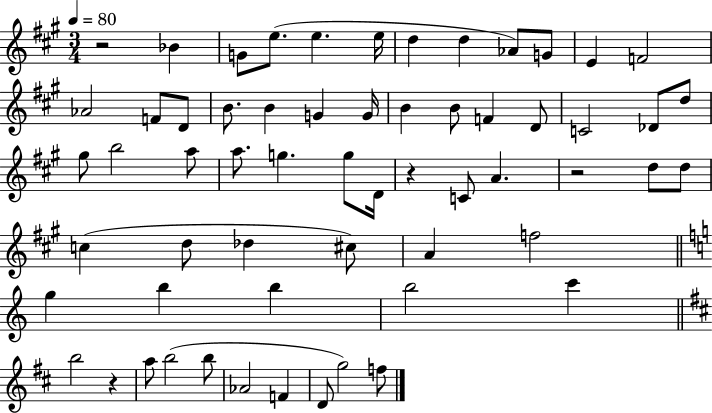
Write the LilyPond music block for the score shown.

{
  \clef treble
  \numericTimeSignature
  \time 3/4
  \key a \major
  \tempo 4 = 80
  r2 bes'4 | g'8 e''8.( e''4. e''16 | d''4 d''4 aes'8) g'8 | e'4 f'2 | \break aes'2 f'8 d'8 | b'8. b'4 g'4 g'16 | b'4 b'8 f'4 d'8 | c'2 des'8 d''8 | \break gis''8 b''2 a''8 | a''8. g''4. g''8 d'16 | r4 c'8 a'4. | r2 d''8 d''8 | \break c''4( d''8 des''4 cis''8) | a'4 f''2 | \bar "||" \break \key c \major g''4 b''4 b''4 | b''2 c'''4 | \bar "||" \break \key d \major b''2 r4 | a''8 b''2( b''8 | aes'2 f'4 | d'8 g''2) f''8 | \break \bar "|."
}